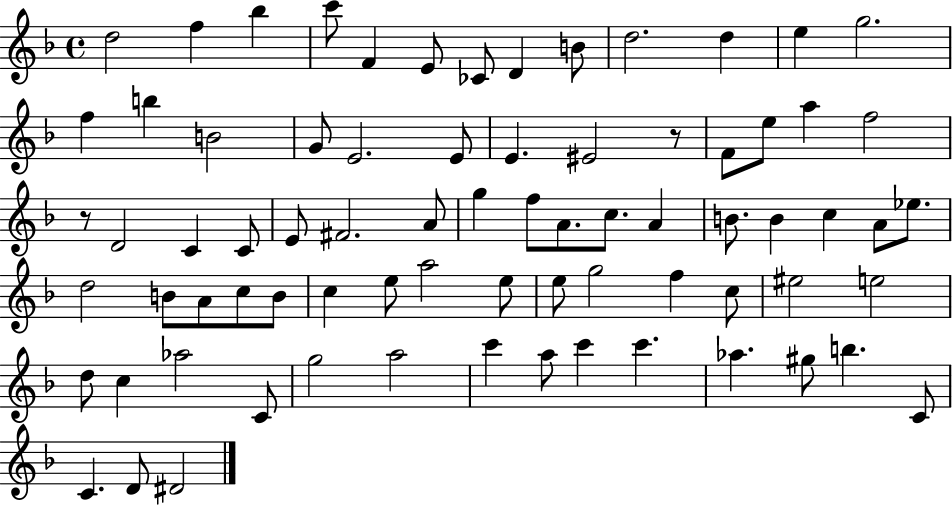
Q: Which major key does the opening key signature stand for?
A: F major